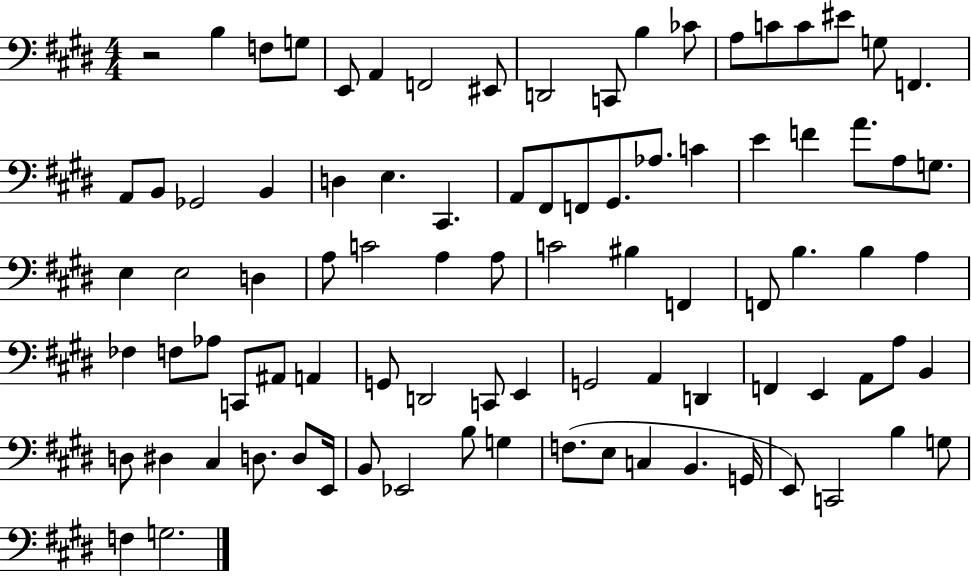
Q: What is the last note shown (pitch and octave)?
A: G3